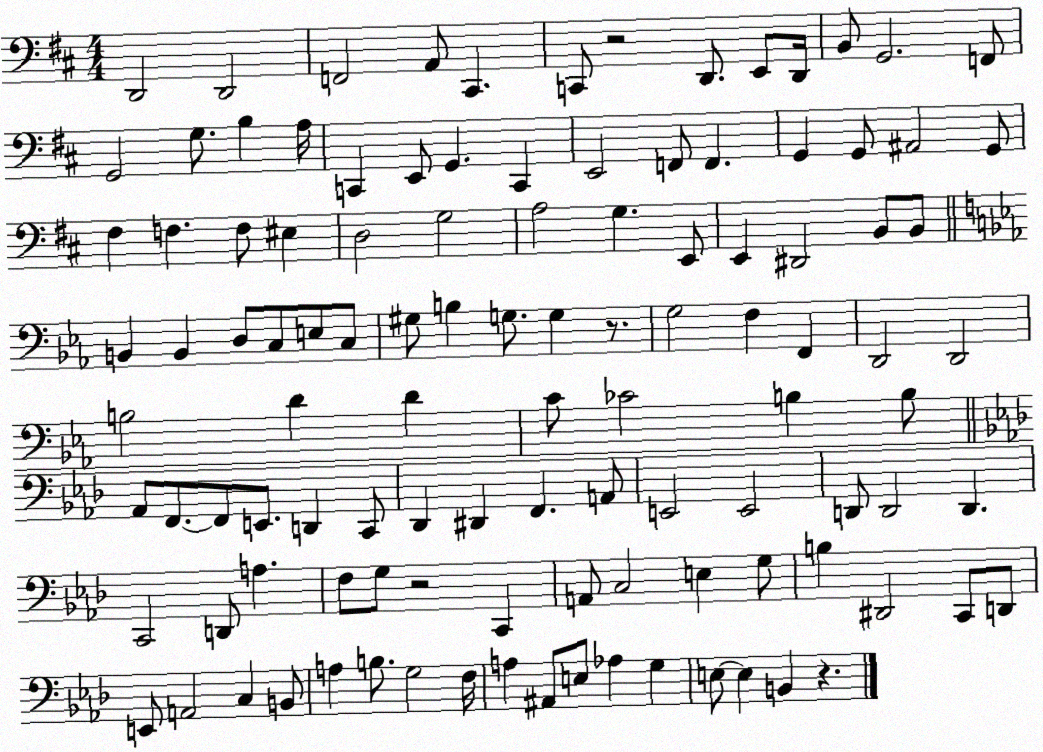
X:1
T:
M:4/4
L:1/8
K:D clef=bass
D,,4 D,,4 | =F,,4 A,, C,,3 | =C,, z4 D,,3/2 E,, D,,/2 | B,, G,,6 =F,, |
G,,4 G,3/2 B,2 A,/2 | =C,,2 E,, G,,3 =C,,2 | E,,4 =F,, =F,,3 | G,,2 G,, ^A,,4 G,, |
F,2 =F,3 =F, ^E,2 | D,4 G,4 | A,4 G,3 E,, | E,,2 ^D,,4 B,, B,, ||
K:Eb clef=bass
=B,,2 =B,,2 D, C, =E, C, | ^G, =B,2 =G,3/2 =G,2 z3/2 | G,4 F,2 F,,2 | D,,4 D,,4 |
=B,4 D2 D2 | C _C4 =B,2 =B, ||
K:Ab clef=bass
A,, F,,3/2- F,, =E,,3/2 =D,,2 C,, | D,,2 ^D,,2 F,,3 =A,, | =E,,4 =E,,4 | =D,, =D,,4 =D,,3 |
C,,4 =D,, =A,3 | F, G, z4 C,,2 | =A,, C,4 =E,2 G, | =B,2 ^D,,4 C,, =D,, |
=E,, =A,,4 C,2 =B,, | =A,2 =B,3/2 G,4 F,/2 | =A,2 ^A,, =E, _A,2 G,2 | =E,- =E,2 =B,,2 z3 |]